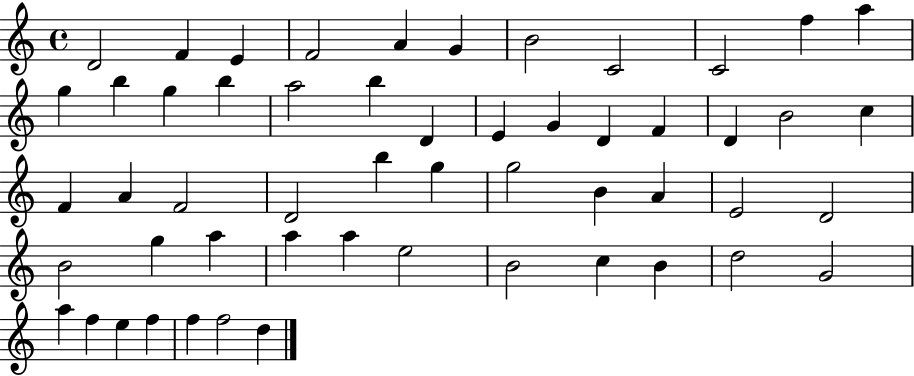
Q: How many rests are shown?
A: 0